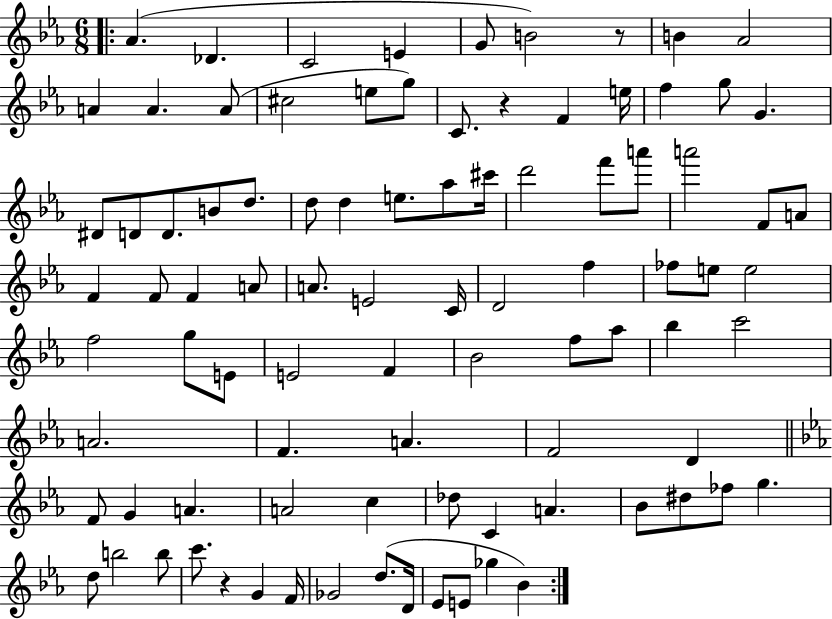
X:1
T:
M:6/8
L:1/8
K:Eb
|: (A3 _D3 | C4 =E2 | G =B4) z | =B2 A4 |
=A2 =A3 (=A | ^c4 =e g) | C3/2 z2 F2 =e/2 | f2 g G3 |
^D =D =D3/2 =B =d3/2 | d d2 =e3/2 a ^c'/2 | d'4 f' =a' | =a'4 F =A |
F2 F F2 =A | =A3/2 =E4 C/2 | D4 f2 | _f =e =e4 |
f4 g =E | =E4 F2 | B4 f a | b2 c'4 |
=A6 | F3 =A3 | F4 D2 ||
K:Cm
F G2 =A3 | =A4 c2 | _d C2 =A3 | B ^d _f g3 |
d =b4 =b | c'3/2 z2 G2 F/2 | _G4 (d3/2 D/2 | E =E _g2 B2) :|